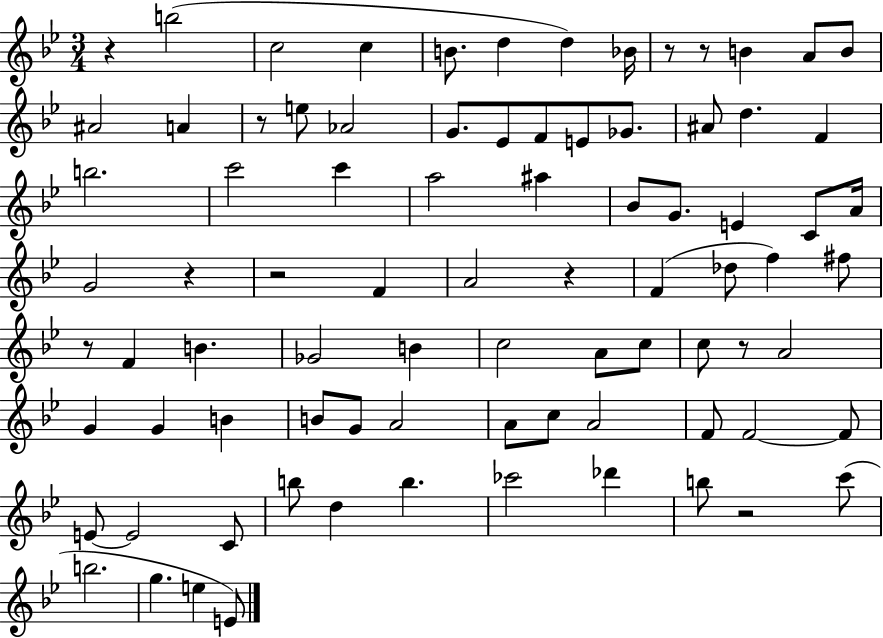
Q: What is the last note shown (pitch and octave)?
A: E4